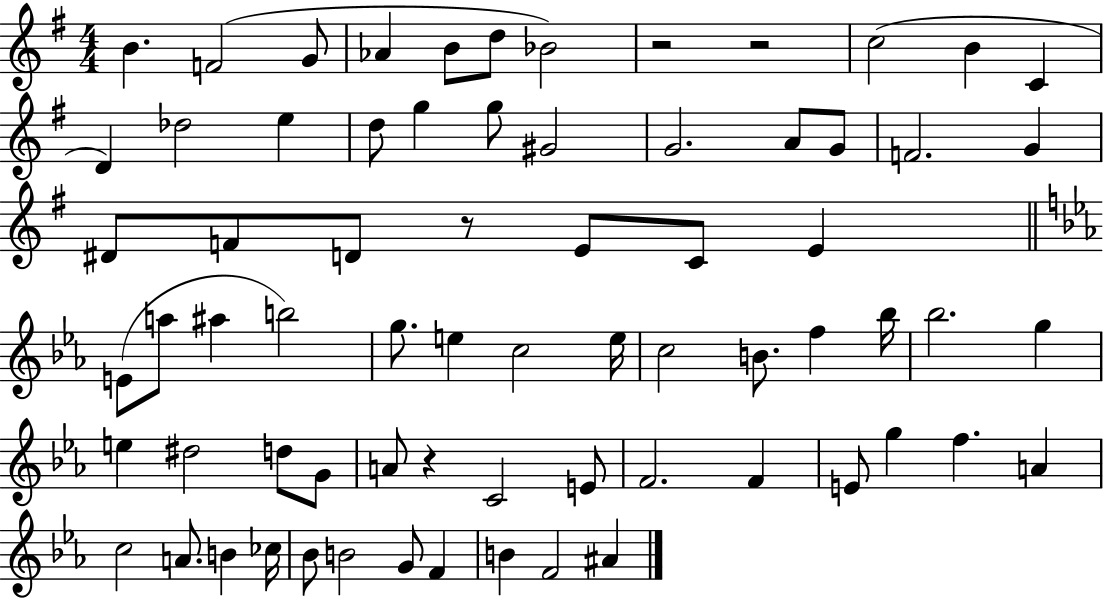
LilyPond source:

{
  \clef treble
  \numericTimeSignature
  \time 4/4
  \key g \major
  b'4. f'2( g'8 | aes'4 b'8 d''8 bes'2) | r2 r2 | c''2( b'4 c'4 | \break d'4) des''2 e''4 | d''8 g''4 g''8 gis'2 | g'2. a'8 g'8 | f'2. g'4 | \break dis'8 f'8 d'8 r8 e'8 c'8 e'4 | \bar "||" \break \key ees \major e'8( a''8 ais''4 b''2) | g''8. e''4 c''2 e''16 | c''2 b'8. f''4 bes''16 | bes''2. g''4 | \break e''4 dis''2 d''8 g'8 | a'8 r4 c'2 e'8 | f'2. f'4 | e'8 g''4 f''4. a'4 | \break c''2 a'8. b'4 ces''16 | bes'8 b'2 g'8 f'4 | b'4 f'2 ais'4 | \bar "|."
}